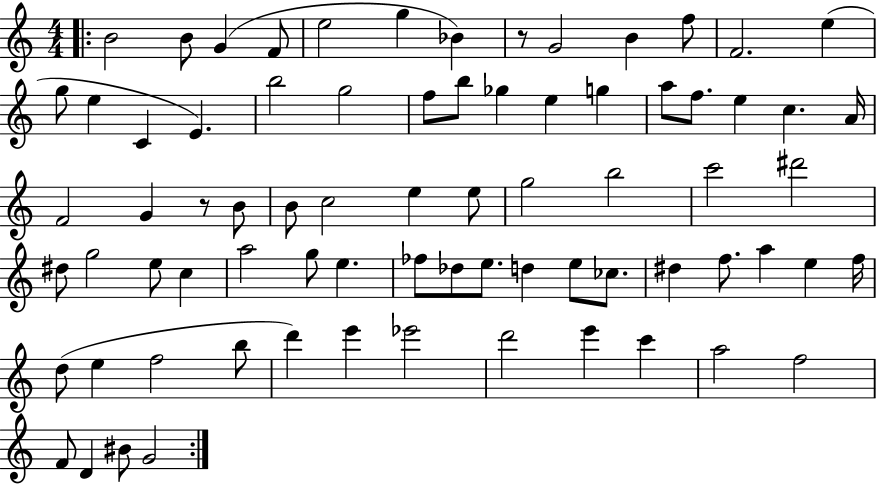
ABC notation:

X:1
T:
M:4/4
L:1/8
K:C
|: B4 B (G2 F | e4 g2 _B2) | z G4 B2 f | F6 (e2 |
g e2 C2 E3) | b4 g4 | f b _g2 e2 =g2 | a f3/2 e2 c3 A/2 |
F4 G2 z B | B c4 e2 e | g4 b4 | c'4 ^d'4 |
^d g4 e c2 | a4 g e3 | _f _d e3/2 =d2 e _c3/2 | ^d2 f3/2 a2 e2 f/2 |
(d e2 f4 b | d'2) e'2 _e'4 | d'4 e'2 c'2 | a4 f4 |
F D2 ^B G4 :|